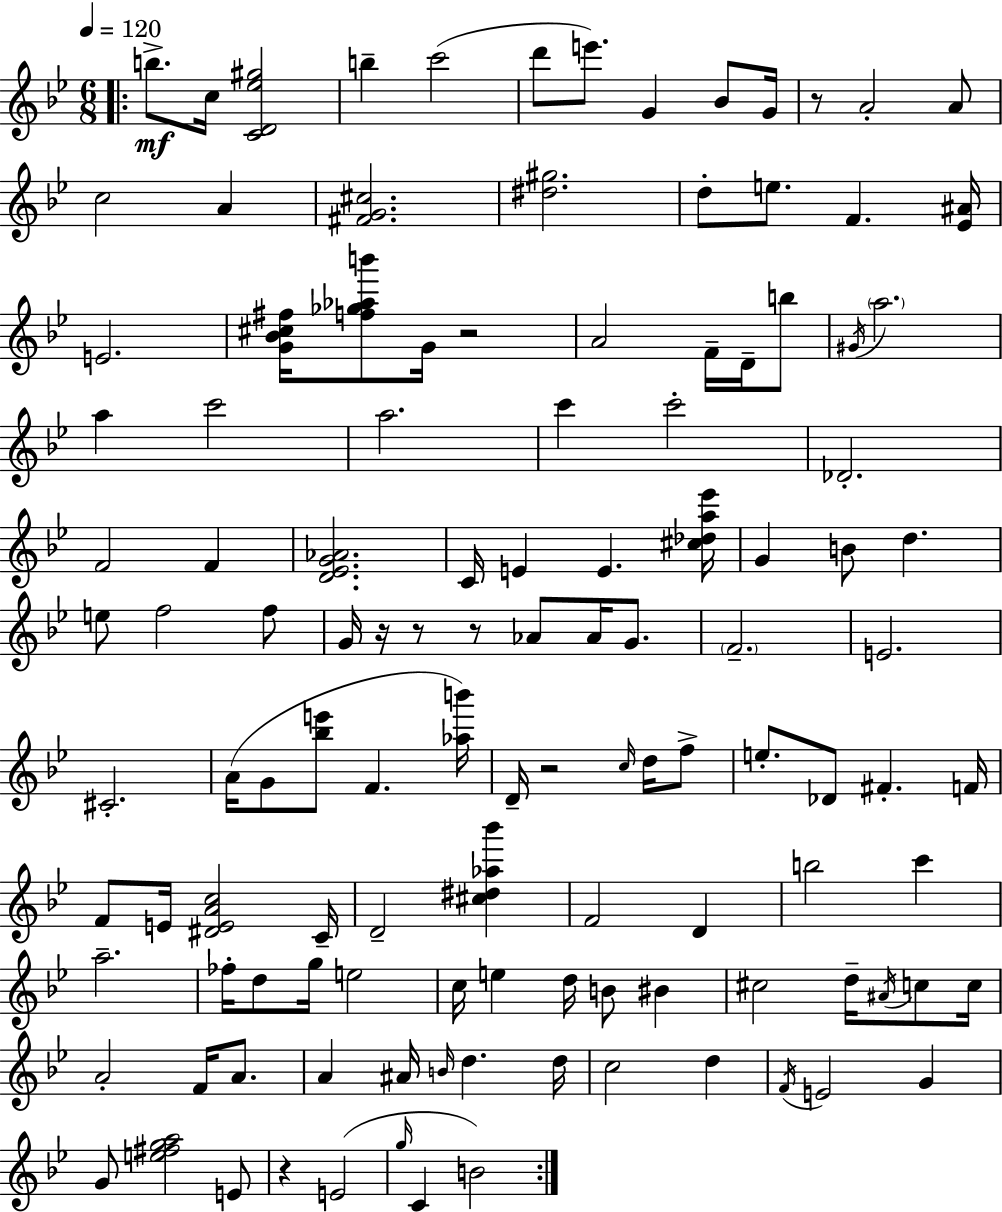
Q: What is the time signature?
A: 6/8